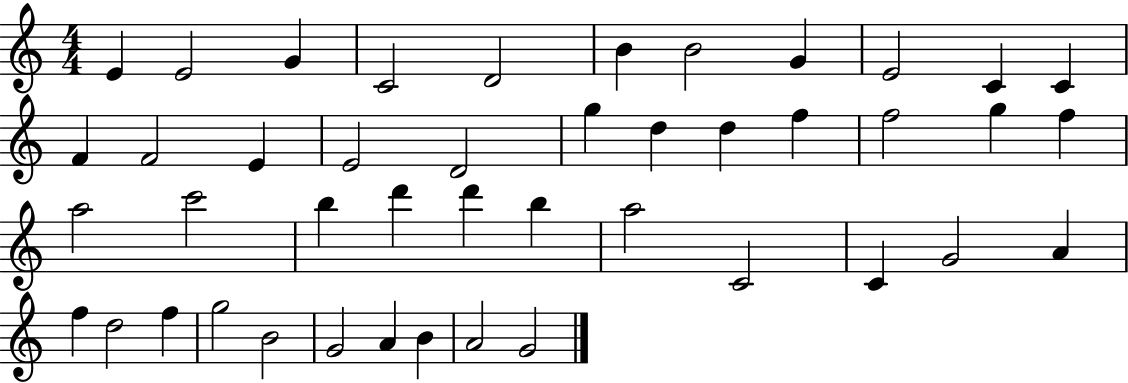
E4/q E4/h G4/q C4/h D4/h B4/q B4/h G4/q E4/h C4/q C4/q F4/q F4/h E4/q E4/h D4/h G5/q D5/q D5/q F5/q F5/h G5/q F5/q A5/h C6/h B5/q D6/q D6/q B5/q A5/h C4/h C4/q G4/h A4/q F5/q D5/h F5/q G5/h B4/h G4/h A4/q B4/q A4/h G4/h